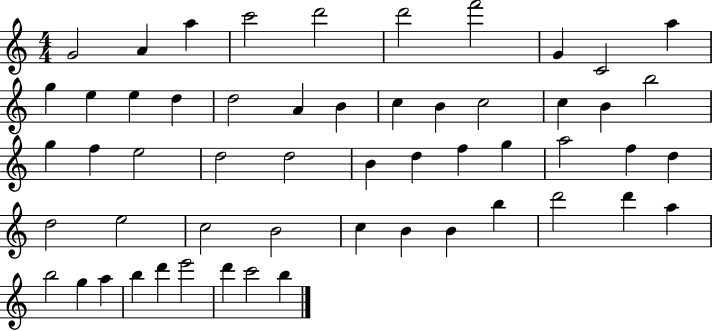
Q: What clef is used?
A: treble